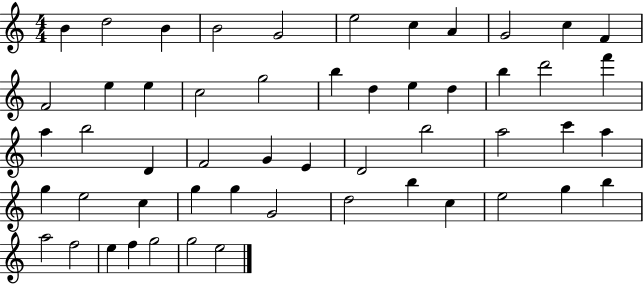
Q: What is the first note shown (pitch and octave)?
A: B4